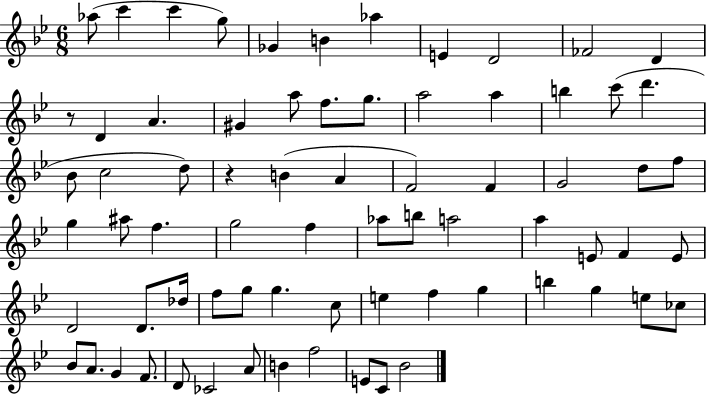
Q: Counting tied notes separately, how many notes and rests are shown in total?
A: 72